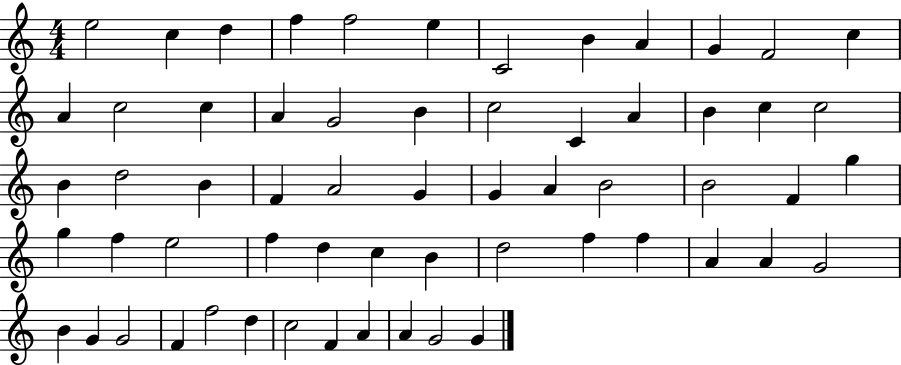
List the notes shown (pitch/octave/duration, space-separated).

E5/h C5/q D5/q F5/q F5/h E5/q C4/h B4/q A4/q G4/q F4/h C5/q A4/q C5/h C5/q A4/q G4/h B4/q C5/h C4/q A4/q B4/q C5/q C5/h B4/q D5/h B4/q F4/q A4/h G4/q G4/q A4/q B4/h B4/h F4/q G5/q G5/q F5/q E5/h F5/q D5/q C5/q B4/q D5/h F5/q F5/q A4/q A4/q G4/h B4/q G4/q G4/h F4/q F5/h D5/q C5/h F4/q A4/q A4/q G4/h G4/q